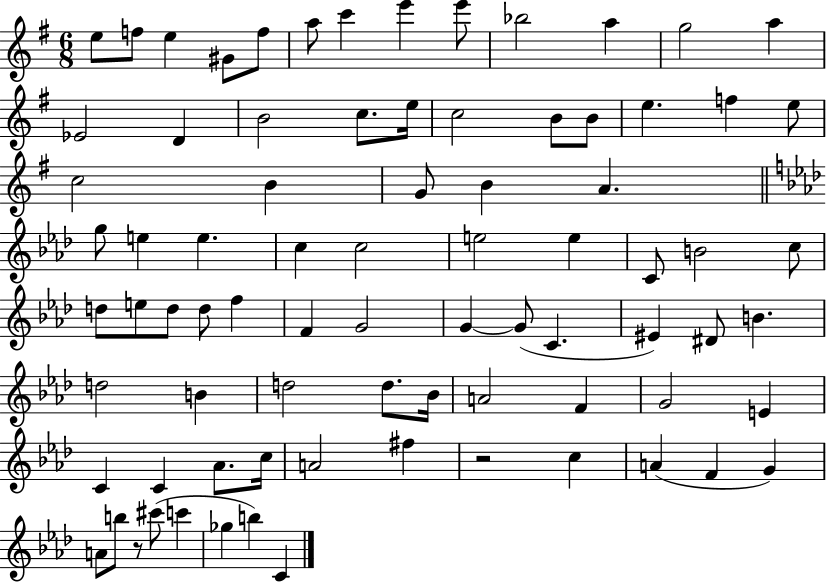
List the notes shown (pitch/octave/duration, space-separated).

E5/e F5/e E5/q G#4/e F5/e A5/e C6/q E6/q E6/e Bb5/h A5/q G5/h A5/q Eb4/h D4/q B4/h C5/e. E5/s C5/h B4/e B4/e E5/q. F5/q E5/e C5/h B4/q G4/e B4/q A4/q. G5/e E5/q E5/q. C5/q C5/h E5/h E5/q C4/e B4/h C5/e D5/e E5/e D5/e D5/e F5/q F4/q G4/h G4/q G4/e C4/q. E#4/q D#4/e B4/q. D5/h B4/q D5/h D5/e. Bb4/s A4/h F4/q G4/h E4/q C4/q C4/q Ab4/e. C5/s A4/h F#5/q R/h C5/q A4/q F4/q G4/q A4/e B5/e R/e C#6/e C6/q Gb5/q B5/q C4/q